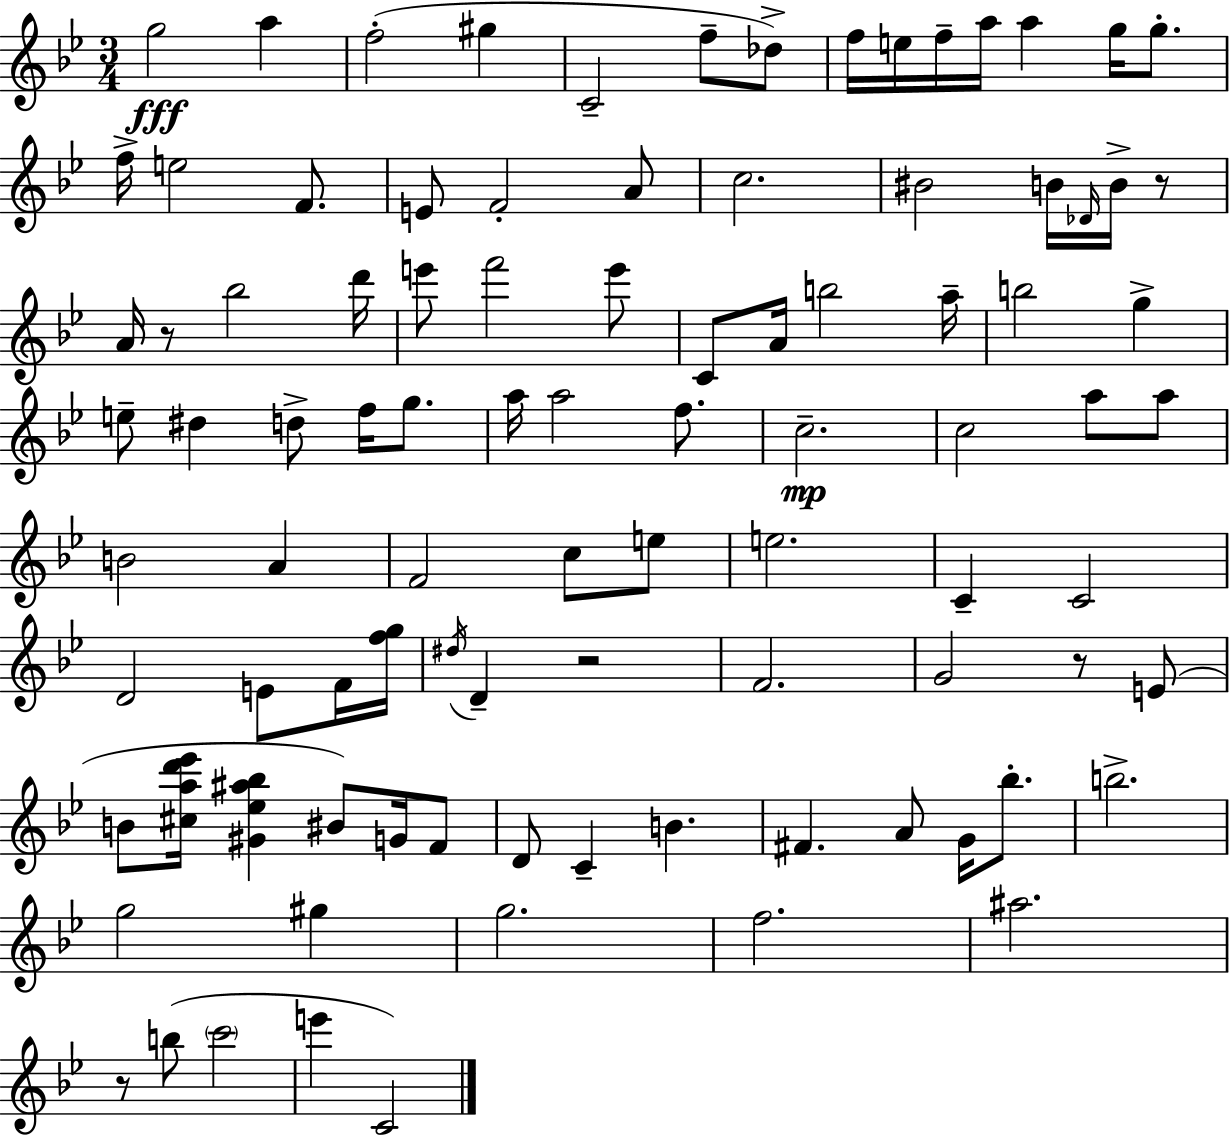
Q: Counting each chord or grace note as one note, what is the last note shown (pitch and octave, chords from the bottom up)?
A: C4